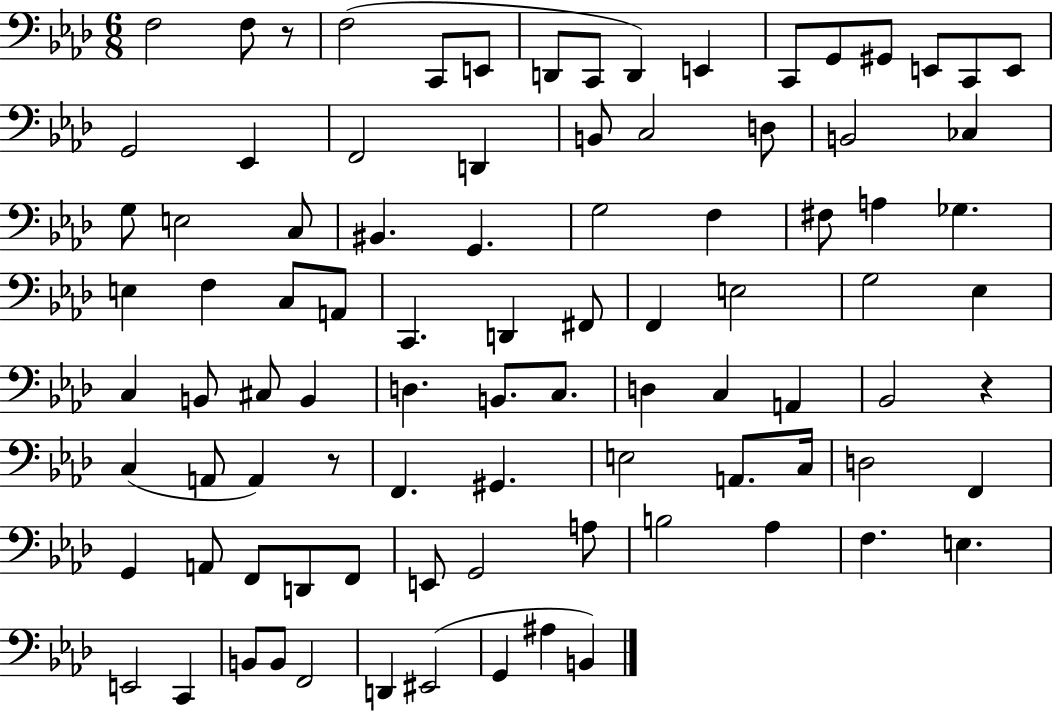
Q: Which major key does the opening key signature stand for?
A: Ab major